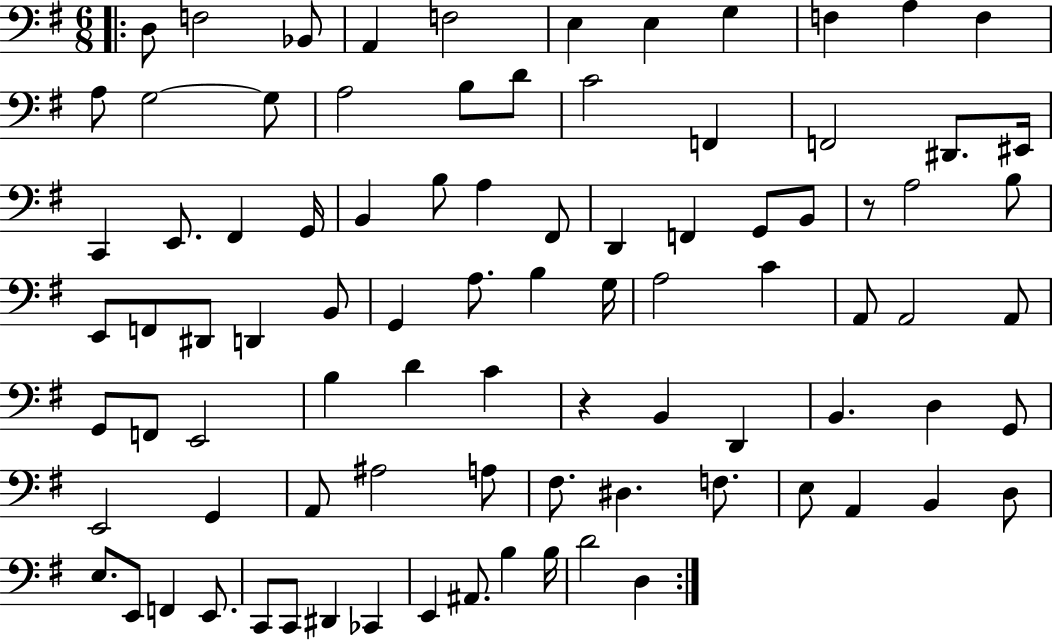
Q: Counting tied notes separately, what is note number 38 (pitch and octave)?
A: F2